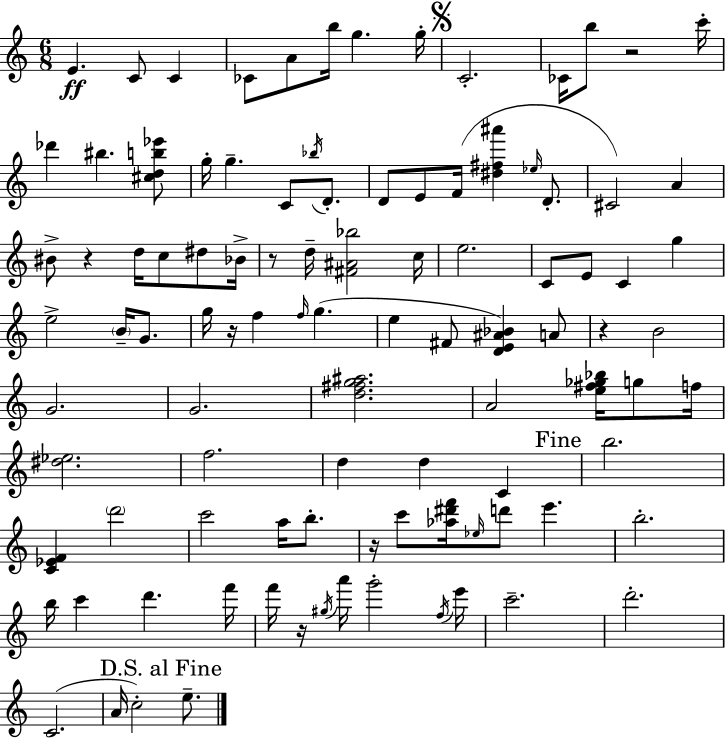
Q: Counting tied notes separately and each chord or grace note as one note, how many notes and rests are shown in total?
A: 100